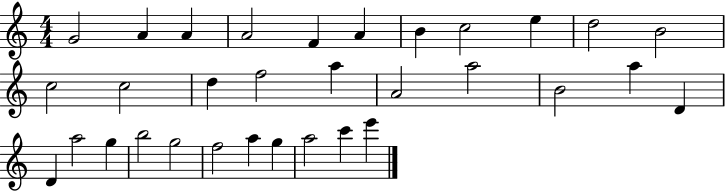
{
  \clef treble
  \numericTimeSignature
  \time 4/4
  \key c \major
  g'2 a'4 a'4 | a'2 f'4 a'4 | b'4 c''2 e''4 | d''2 b'2 | \break c''2 c''2 | d''4 f''2 a''4 | a'2 a''2 | b'2 a''4 d'4 | \break d'4 a''2 g''4 | b''2 g''2 | f''2 a''4 g''4 | a''2 c'''4 e'''4 | \break \bar "|."
}